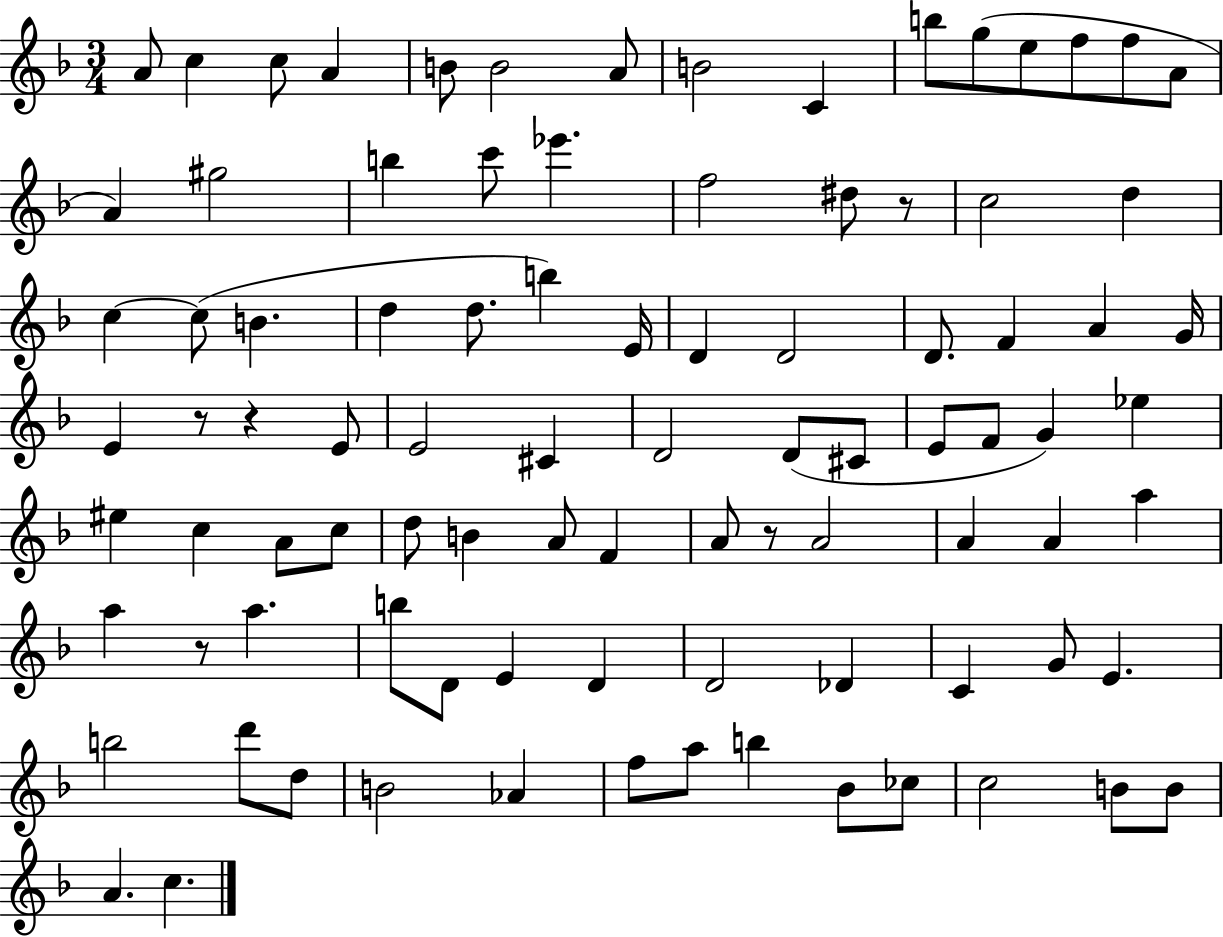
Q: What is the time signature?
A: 3/4